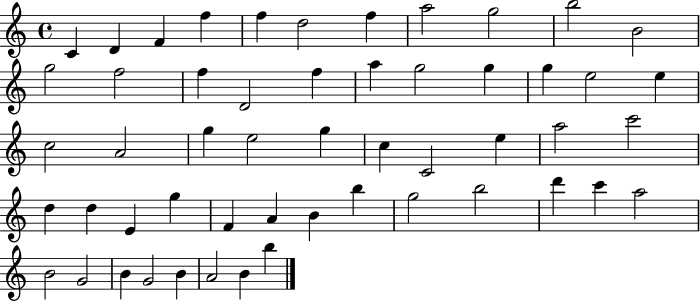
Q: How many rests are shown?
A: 0